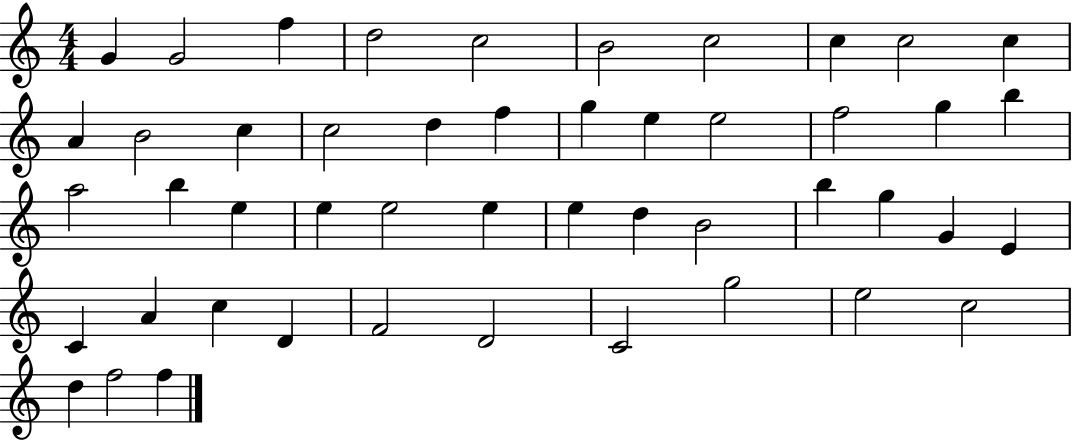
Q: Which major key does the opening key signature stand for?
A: C major